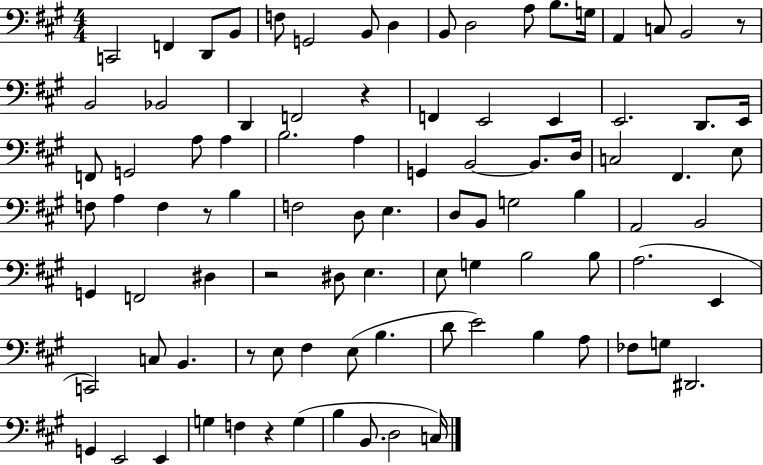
C2/h F2/q D2/e B2/e F3/e G2/h B2/e D3/q B2/e D3/h A3/e B3/e. G3/s A2/q C3/e B2/h R/e B2/h Bb2/h D2/q F2/h R/q F2/q E2/h E2/q E2/h. D2/e. E2/s F2/e G2/h A3/e A3/q B3/h. A3/q G2/q B2/h B2/e. D3/s C3/h F#2/q. E3/e F3/e A3/q F3/q R/e B3/q F3/h D3/e E3/q. D3/e B2/e G3/h B3/q A2/h B2/h G2/q F2/h D#3/q R/h D#3/e E3/q. E3/e G3/q B3/h B3/e A3/h. E2/q C2/h C3/e B2/q. R/e E3/e F#3/q E3/e B3/q. D4/e E4/h B3/q A3/e Fb3/e G3/e D#2/h. G2/q E2/h E2/q G3/q F3/q R/q G3/q B3/q B2/e. D3/h C3/s